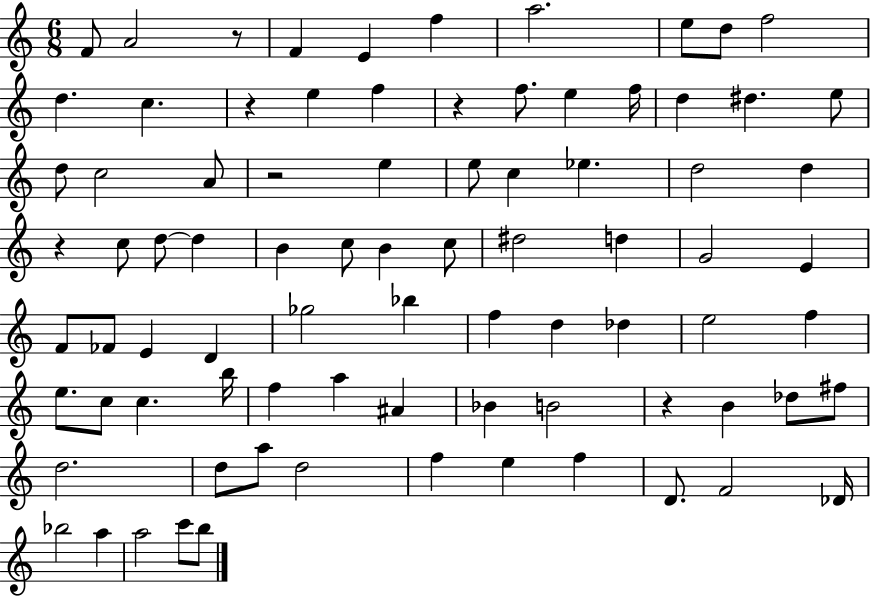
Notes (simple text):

F4/e A4/h R/e F4/q E4/q F5/q A5/h. E5/e D5/e F5/h D5/q. C5/q. R/q E5/q F5/q R/q F5/e. E5/q F5/s D5/q D#5/q. E5/e D5/e C5/h A4/e R/h E5/q E5/e C5/q Eb5/q. D5/h D5/q R/q C5/e D5/e D5/q B4/q C5/e B4/q C5/e D#5/h D5/q G4/h E4/q F4/e Fb4/e E4/q D4/q Gb5/h Bb5/q F5/q D5/q Db5/q E5/h F5/q E5/e. C5/e C5/q. B5/s F5/q A5/q A#4/q Bb4/q B4/h R/q B4/q Db5/e F#5/e D5/h. D5/e A5/e D5/h F5/q E5/q F5/q D4/e. F4/h Db4/s Bb5/h A5/q A5/h C6/e B5/e